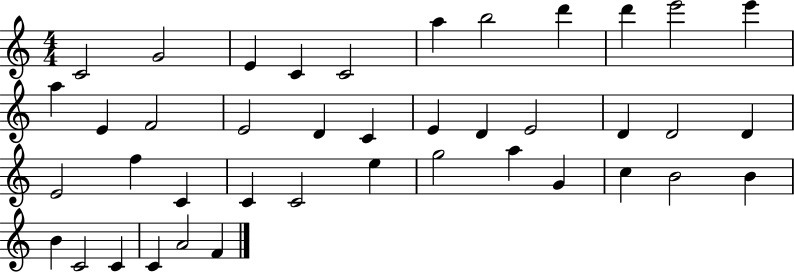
{
  \clef treble
  \numericTimeSignature
  \time 4/4
  \key c \major
  c'2 g'2 | e'4 c'4 c'2 | a''4 b''2 d'''4 | d'''4 e'''2 e'''4 | \break a''4 e'4 f'2 | e'2 d'4 c'4 | e'4 d'4 e'2 | d'4 d'2 d'4 | \break e'2 f''4 c'4 | c'4 c'2 e''4 | g''2 a''4 g'4 | c''4 b'2 b'4 | \break b'4 c'2 c'4 | c'4 a'2 f'4 | \bar "|."
}